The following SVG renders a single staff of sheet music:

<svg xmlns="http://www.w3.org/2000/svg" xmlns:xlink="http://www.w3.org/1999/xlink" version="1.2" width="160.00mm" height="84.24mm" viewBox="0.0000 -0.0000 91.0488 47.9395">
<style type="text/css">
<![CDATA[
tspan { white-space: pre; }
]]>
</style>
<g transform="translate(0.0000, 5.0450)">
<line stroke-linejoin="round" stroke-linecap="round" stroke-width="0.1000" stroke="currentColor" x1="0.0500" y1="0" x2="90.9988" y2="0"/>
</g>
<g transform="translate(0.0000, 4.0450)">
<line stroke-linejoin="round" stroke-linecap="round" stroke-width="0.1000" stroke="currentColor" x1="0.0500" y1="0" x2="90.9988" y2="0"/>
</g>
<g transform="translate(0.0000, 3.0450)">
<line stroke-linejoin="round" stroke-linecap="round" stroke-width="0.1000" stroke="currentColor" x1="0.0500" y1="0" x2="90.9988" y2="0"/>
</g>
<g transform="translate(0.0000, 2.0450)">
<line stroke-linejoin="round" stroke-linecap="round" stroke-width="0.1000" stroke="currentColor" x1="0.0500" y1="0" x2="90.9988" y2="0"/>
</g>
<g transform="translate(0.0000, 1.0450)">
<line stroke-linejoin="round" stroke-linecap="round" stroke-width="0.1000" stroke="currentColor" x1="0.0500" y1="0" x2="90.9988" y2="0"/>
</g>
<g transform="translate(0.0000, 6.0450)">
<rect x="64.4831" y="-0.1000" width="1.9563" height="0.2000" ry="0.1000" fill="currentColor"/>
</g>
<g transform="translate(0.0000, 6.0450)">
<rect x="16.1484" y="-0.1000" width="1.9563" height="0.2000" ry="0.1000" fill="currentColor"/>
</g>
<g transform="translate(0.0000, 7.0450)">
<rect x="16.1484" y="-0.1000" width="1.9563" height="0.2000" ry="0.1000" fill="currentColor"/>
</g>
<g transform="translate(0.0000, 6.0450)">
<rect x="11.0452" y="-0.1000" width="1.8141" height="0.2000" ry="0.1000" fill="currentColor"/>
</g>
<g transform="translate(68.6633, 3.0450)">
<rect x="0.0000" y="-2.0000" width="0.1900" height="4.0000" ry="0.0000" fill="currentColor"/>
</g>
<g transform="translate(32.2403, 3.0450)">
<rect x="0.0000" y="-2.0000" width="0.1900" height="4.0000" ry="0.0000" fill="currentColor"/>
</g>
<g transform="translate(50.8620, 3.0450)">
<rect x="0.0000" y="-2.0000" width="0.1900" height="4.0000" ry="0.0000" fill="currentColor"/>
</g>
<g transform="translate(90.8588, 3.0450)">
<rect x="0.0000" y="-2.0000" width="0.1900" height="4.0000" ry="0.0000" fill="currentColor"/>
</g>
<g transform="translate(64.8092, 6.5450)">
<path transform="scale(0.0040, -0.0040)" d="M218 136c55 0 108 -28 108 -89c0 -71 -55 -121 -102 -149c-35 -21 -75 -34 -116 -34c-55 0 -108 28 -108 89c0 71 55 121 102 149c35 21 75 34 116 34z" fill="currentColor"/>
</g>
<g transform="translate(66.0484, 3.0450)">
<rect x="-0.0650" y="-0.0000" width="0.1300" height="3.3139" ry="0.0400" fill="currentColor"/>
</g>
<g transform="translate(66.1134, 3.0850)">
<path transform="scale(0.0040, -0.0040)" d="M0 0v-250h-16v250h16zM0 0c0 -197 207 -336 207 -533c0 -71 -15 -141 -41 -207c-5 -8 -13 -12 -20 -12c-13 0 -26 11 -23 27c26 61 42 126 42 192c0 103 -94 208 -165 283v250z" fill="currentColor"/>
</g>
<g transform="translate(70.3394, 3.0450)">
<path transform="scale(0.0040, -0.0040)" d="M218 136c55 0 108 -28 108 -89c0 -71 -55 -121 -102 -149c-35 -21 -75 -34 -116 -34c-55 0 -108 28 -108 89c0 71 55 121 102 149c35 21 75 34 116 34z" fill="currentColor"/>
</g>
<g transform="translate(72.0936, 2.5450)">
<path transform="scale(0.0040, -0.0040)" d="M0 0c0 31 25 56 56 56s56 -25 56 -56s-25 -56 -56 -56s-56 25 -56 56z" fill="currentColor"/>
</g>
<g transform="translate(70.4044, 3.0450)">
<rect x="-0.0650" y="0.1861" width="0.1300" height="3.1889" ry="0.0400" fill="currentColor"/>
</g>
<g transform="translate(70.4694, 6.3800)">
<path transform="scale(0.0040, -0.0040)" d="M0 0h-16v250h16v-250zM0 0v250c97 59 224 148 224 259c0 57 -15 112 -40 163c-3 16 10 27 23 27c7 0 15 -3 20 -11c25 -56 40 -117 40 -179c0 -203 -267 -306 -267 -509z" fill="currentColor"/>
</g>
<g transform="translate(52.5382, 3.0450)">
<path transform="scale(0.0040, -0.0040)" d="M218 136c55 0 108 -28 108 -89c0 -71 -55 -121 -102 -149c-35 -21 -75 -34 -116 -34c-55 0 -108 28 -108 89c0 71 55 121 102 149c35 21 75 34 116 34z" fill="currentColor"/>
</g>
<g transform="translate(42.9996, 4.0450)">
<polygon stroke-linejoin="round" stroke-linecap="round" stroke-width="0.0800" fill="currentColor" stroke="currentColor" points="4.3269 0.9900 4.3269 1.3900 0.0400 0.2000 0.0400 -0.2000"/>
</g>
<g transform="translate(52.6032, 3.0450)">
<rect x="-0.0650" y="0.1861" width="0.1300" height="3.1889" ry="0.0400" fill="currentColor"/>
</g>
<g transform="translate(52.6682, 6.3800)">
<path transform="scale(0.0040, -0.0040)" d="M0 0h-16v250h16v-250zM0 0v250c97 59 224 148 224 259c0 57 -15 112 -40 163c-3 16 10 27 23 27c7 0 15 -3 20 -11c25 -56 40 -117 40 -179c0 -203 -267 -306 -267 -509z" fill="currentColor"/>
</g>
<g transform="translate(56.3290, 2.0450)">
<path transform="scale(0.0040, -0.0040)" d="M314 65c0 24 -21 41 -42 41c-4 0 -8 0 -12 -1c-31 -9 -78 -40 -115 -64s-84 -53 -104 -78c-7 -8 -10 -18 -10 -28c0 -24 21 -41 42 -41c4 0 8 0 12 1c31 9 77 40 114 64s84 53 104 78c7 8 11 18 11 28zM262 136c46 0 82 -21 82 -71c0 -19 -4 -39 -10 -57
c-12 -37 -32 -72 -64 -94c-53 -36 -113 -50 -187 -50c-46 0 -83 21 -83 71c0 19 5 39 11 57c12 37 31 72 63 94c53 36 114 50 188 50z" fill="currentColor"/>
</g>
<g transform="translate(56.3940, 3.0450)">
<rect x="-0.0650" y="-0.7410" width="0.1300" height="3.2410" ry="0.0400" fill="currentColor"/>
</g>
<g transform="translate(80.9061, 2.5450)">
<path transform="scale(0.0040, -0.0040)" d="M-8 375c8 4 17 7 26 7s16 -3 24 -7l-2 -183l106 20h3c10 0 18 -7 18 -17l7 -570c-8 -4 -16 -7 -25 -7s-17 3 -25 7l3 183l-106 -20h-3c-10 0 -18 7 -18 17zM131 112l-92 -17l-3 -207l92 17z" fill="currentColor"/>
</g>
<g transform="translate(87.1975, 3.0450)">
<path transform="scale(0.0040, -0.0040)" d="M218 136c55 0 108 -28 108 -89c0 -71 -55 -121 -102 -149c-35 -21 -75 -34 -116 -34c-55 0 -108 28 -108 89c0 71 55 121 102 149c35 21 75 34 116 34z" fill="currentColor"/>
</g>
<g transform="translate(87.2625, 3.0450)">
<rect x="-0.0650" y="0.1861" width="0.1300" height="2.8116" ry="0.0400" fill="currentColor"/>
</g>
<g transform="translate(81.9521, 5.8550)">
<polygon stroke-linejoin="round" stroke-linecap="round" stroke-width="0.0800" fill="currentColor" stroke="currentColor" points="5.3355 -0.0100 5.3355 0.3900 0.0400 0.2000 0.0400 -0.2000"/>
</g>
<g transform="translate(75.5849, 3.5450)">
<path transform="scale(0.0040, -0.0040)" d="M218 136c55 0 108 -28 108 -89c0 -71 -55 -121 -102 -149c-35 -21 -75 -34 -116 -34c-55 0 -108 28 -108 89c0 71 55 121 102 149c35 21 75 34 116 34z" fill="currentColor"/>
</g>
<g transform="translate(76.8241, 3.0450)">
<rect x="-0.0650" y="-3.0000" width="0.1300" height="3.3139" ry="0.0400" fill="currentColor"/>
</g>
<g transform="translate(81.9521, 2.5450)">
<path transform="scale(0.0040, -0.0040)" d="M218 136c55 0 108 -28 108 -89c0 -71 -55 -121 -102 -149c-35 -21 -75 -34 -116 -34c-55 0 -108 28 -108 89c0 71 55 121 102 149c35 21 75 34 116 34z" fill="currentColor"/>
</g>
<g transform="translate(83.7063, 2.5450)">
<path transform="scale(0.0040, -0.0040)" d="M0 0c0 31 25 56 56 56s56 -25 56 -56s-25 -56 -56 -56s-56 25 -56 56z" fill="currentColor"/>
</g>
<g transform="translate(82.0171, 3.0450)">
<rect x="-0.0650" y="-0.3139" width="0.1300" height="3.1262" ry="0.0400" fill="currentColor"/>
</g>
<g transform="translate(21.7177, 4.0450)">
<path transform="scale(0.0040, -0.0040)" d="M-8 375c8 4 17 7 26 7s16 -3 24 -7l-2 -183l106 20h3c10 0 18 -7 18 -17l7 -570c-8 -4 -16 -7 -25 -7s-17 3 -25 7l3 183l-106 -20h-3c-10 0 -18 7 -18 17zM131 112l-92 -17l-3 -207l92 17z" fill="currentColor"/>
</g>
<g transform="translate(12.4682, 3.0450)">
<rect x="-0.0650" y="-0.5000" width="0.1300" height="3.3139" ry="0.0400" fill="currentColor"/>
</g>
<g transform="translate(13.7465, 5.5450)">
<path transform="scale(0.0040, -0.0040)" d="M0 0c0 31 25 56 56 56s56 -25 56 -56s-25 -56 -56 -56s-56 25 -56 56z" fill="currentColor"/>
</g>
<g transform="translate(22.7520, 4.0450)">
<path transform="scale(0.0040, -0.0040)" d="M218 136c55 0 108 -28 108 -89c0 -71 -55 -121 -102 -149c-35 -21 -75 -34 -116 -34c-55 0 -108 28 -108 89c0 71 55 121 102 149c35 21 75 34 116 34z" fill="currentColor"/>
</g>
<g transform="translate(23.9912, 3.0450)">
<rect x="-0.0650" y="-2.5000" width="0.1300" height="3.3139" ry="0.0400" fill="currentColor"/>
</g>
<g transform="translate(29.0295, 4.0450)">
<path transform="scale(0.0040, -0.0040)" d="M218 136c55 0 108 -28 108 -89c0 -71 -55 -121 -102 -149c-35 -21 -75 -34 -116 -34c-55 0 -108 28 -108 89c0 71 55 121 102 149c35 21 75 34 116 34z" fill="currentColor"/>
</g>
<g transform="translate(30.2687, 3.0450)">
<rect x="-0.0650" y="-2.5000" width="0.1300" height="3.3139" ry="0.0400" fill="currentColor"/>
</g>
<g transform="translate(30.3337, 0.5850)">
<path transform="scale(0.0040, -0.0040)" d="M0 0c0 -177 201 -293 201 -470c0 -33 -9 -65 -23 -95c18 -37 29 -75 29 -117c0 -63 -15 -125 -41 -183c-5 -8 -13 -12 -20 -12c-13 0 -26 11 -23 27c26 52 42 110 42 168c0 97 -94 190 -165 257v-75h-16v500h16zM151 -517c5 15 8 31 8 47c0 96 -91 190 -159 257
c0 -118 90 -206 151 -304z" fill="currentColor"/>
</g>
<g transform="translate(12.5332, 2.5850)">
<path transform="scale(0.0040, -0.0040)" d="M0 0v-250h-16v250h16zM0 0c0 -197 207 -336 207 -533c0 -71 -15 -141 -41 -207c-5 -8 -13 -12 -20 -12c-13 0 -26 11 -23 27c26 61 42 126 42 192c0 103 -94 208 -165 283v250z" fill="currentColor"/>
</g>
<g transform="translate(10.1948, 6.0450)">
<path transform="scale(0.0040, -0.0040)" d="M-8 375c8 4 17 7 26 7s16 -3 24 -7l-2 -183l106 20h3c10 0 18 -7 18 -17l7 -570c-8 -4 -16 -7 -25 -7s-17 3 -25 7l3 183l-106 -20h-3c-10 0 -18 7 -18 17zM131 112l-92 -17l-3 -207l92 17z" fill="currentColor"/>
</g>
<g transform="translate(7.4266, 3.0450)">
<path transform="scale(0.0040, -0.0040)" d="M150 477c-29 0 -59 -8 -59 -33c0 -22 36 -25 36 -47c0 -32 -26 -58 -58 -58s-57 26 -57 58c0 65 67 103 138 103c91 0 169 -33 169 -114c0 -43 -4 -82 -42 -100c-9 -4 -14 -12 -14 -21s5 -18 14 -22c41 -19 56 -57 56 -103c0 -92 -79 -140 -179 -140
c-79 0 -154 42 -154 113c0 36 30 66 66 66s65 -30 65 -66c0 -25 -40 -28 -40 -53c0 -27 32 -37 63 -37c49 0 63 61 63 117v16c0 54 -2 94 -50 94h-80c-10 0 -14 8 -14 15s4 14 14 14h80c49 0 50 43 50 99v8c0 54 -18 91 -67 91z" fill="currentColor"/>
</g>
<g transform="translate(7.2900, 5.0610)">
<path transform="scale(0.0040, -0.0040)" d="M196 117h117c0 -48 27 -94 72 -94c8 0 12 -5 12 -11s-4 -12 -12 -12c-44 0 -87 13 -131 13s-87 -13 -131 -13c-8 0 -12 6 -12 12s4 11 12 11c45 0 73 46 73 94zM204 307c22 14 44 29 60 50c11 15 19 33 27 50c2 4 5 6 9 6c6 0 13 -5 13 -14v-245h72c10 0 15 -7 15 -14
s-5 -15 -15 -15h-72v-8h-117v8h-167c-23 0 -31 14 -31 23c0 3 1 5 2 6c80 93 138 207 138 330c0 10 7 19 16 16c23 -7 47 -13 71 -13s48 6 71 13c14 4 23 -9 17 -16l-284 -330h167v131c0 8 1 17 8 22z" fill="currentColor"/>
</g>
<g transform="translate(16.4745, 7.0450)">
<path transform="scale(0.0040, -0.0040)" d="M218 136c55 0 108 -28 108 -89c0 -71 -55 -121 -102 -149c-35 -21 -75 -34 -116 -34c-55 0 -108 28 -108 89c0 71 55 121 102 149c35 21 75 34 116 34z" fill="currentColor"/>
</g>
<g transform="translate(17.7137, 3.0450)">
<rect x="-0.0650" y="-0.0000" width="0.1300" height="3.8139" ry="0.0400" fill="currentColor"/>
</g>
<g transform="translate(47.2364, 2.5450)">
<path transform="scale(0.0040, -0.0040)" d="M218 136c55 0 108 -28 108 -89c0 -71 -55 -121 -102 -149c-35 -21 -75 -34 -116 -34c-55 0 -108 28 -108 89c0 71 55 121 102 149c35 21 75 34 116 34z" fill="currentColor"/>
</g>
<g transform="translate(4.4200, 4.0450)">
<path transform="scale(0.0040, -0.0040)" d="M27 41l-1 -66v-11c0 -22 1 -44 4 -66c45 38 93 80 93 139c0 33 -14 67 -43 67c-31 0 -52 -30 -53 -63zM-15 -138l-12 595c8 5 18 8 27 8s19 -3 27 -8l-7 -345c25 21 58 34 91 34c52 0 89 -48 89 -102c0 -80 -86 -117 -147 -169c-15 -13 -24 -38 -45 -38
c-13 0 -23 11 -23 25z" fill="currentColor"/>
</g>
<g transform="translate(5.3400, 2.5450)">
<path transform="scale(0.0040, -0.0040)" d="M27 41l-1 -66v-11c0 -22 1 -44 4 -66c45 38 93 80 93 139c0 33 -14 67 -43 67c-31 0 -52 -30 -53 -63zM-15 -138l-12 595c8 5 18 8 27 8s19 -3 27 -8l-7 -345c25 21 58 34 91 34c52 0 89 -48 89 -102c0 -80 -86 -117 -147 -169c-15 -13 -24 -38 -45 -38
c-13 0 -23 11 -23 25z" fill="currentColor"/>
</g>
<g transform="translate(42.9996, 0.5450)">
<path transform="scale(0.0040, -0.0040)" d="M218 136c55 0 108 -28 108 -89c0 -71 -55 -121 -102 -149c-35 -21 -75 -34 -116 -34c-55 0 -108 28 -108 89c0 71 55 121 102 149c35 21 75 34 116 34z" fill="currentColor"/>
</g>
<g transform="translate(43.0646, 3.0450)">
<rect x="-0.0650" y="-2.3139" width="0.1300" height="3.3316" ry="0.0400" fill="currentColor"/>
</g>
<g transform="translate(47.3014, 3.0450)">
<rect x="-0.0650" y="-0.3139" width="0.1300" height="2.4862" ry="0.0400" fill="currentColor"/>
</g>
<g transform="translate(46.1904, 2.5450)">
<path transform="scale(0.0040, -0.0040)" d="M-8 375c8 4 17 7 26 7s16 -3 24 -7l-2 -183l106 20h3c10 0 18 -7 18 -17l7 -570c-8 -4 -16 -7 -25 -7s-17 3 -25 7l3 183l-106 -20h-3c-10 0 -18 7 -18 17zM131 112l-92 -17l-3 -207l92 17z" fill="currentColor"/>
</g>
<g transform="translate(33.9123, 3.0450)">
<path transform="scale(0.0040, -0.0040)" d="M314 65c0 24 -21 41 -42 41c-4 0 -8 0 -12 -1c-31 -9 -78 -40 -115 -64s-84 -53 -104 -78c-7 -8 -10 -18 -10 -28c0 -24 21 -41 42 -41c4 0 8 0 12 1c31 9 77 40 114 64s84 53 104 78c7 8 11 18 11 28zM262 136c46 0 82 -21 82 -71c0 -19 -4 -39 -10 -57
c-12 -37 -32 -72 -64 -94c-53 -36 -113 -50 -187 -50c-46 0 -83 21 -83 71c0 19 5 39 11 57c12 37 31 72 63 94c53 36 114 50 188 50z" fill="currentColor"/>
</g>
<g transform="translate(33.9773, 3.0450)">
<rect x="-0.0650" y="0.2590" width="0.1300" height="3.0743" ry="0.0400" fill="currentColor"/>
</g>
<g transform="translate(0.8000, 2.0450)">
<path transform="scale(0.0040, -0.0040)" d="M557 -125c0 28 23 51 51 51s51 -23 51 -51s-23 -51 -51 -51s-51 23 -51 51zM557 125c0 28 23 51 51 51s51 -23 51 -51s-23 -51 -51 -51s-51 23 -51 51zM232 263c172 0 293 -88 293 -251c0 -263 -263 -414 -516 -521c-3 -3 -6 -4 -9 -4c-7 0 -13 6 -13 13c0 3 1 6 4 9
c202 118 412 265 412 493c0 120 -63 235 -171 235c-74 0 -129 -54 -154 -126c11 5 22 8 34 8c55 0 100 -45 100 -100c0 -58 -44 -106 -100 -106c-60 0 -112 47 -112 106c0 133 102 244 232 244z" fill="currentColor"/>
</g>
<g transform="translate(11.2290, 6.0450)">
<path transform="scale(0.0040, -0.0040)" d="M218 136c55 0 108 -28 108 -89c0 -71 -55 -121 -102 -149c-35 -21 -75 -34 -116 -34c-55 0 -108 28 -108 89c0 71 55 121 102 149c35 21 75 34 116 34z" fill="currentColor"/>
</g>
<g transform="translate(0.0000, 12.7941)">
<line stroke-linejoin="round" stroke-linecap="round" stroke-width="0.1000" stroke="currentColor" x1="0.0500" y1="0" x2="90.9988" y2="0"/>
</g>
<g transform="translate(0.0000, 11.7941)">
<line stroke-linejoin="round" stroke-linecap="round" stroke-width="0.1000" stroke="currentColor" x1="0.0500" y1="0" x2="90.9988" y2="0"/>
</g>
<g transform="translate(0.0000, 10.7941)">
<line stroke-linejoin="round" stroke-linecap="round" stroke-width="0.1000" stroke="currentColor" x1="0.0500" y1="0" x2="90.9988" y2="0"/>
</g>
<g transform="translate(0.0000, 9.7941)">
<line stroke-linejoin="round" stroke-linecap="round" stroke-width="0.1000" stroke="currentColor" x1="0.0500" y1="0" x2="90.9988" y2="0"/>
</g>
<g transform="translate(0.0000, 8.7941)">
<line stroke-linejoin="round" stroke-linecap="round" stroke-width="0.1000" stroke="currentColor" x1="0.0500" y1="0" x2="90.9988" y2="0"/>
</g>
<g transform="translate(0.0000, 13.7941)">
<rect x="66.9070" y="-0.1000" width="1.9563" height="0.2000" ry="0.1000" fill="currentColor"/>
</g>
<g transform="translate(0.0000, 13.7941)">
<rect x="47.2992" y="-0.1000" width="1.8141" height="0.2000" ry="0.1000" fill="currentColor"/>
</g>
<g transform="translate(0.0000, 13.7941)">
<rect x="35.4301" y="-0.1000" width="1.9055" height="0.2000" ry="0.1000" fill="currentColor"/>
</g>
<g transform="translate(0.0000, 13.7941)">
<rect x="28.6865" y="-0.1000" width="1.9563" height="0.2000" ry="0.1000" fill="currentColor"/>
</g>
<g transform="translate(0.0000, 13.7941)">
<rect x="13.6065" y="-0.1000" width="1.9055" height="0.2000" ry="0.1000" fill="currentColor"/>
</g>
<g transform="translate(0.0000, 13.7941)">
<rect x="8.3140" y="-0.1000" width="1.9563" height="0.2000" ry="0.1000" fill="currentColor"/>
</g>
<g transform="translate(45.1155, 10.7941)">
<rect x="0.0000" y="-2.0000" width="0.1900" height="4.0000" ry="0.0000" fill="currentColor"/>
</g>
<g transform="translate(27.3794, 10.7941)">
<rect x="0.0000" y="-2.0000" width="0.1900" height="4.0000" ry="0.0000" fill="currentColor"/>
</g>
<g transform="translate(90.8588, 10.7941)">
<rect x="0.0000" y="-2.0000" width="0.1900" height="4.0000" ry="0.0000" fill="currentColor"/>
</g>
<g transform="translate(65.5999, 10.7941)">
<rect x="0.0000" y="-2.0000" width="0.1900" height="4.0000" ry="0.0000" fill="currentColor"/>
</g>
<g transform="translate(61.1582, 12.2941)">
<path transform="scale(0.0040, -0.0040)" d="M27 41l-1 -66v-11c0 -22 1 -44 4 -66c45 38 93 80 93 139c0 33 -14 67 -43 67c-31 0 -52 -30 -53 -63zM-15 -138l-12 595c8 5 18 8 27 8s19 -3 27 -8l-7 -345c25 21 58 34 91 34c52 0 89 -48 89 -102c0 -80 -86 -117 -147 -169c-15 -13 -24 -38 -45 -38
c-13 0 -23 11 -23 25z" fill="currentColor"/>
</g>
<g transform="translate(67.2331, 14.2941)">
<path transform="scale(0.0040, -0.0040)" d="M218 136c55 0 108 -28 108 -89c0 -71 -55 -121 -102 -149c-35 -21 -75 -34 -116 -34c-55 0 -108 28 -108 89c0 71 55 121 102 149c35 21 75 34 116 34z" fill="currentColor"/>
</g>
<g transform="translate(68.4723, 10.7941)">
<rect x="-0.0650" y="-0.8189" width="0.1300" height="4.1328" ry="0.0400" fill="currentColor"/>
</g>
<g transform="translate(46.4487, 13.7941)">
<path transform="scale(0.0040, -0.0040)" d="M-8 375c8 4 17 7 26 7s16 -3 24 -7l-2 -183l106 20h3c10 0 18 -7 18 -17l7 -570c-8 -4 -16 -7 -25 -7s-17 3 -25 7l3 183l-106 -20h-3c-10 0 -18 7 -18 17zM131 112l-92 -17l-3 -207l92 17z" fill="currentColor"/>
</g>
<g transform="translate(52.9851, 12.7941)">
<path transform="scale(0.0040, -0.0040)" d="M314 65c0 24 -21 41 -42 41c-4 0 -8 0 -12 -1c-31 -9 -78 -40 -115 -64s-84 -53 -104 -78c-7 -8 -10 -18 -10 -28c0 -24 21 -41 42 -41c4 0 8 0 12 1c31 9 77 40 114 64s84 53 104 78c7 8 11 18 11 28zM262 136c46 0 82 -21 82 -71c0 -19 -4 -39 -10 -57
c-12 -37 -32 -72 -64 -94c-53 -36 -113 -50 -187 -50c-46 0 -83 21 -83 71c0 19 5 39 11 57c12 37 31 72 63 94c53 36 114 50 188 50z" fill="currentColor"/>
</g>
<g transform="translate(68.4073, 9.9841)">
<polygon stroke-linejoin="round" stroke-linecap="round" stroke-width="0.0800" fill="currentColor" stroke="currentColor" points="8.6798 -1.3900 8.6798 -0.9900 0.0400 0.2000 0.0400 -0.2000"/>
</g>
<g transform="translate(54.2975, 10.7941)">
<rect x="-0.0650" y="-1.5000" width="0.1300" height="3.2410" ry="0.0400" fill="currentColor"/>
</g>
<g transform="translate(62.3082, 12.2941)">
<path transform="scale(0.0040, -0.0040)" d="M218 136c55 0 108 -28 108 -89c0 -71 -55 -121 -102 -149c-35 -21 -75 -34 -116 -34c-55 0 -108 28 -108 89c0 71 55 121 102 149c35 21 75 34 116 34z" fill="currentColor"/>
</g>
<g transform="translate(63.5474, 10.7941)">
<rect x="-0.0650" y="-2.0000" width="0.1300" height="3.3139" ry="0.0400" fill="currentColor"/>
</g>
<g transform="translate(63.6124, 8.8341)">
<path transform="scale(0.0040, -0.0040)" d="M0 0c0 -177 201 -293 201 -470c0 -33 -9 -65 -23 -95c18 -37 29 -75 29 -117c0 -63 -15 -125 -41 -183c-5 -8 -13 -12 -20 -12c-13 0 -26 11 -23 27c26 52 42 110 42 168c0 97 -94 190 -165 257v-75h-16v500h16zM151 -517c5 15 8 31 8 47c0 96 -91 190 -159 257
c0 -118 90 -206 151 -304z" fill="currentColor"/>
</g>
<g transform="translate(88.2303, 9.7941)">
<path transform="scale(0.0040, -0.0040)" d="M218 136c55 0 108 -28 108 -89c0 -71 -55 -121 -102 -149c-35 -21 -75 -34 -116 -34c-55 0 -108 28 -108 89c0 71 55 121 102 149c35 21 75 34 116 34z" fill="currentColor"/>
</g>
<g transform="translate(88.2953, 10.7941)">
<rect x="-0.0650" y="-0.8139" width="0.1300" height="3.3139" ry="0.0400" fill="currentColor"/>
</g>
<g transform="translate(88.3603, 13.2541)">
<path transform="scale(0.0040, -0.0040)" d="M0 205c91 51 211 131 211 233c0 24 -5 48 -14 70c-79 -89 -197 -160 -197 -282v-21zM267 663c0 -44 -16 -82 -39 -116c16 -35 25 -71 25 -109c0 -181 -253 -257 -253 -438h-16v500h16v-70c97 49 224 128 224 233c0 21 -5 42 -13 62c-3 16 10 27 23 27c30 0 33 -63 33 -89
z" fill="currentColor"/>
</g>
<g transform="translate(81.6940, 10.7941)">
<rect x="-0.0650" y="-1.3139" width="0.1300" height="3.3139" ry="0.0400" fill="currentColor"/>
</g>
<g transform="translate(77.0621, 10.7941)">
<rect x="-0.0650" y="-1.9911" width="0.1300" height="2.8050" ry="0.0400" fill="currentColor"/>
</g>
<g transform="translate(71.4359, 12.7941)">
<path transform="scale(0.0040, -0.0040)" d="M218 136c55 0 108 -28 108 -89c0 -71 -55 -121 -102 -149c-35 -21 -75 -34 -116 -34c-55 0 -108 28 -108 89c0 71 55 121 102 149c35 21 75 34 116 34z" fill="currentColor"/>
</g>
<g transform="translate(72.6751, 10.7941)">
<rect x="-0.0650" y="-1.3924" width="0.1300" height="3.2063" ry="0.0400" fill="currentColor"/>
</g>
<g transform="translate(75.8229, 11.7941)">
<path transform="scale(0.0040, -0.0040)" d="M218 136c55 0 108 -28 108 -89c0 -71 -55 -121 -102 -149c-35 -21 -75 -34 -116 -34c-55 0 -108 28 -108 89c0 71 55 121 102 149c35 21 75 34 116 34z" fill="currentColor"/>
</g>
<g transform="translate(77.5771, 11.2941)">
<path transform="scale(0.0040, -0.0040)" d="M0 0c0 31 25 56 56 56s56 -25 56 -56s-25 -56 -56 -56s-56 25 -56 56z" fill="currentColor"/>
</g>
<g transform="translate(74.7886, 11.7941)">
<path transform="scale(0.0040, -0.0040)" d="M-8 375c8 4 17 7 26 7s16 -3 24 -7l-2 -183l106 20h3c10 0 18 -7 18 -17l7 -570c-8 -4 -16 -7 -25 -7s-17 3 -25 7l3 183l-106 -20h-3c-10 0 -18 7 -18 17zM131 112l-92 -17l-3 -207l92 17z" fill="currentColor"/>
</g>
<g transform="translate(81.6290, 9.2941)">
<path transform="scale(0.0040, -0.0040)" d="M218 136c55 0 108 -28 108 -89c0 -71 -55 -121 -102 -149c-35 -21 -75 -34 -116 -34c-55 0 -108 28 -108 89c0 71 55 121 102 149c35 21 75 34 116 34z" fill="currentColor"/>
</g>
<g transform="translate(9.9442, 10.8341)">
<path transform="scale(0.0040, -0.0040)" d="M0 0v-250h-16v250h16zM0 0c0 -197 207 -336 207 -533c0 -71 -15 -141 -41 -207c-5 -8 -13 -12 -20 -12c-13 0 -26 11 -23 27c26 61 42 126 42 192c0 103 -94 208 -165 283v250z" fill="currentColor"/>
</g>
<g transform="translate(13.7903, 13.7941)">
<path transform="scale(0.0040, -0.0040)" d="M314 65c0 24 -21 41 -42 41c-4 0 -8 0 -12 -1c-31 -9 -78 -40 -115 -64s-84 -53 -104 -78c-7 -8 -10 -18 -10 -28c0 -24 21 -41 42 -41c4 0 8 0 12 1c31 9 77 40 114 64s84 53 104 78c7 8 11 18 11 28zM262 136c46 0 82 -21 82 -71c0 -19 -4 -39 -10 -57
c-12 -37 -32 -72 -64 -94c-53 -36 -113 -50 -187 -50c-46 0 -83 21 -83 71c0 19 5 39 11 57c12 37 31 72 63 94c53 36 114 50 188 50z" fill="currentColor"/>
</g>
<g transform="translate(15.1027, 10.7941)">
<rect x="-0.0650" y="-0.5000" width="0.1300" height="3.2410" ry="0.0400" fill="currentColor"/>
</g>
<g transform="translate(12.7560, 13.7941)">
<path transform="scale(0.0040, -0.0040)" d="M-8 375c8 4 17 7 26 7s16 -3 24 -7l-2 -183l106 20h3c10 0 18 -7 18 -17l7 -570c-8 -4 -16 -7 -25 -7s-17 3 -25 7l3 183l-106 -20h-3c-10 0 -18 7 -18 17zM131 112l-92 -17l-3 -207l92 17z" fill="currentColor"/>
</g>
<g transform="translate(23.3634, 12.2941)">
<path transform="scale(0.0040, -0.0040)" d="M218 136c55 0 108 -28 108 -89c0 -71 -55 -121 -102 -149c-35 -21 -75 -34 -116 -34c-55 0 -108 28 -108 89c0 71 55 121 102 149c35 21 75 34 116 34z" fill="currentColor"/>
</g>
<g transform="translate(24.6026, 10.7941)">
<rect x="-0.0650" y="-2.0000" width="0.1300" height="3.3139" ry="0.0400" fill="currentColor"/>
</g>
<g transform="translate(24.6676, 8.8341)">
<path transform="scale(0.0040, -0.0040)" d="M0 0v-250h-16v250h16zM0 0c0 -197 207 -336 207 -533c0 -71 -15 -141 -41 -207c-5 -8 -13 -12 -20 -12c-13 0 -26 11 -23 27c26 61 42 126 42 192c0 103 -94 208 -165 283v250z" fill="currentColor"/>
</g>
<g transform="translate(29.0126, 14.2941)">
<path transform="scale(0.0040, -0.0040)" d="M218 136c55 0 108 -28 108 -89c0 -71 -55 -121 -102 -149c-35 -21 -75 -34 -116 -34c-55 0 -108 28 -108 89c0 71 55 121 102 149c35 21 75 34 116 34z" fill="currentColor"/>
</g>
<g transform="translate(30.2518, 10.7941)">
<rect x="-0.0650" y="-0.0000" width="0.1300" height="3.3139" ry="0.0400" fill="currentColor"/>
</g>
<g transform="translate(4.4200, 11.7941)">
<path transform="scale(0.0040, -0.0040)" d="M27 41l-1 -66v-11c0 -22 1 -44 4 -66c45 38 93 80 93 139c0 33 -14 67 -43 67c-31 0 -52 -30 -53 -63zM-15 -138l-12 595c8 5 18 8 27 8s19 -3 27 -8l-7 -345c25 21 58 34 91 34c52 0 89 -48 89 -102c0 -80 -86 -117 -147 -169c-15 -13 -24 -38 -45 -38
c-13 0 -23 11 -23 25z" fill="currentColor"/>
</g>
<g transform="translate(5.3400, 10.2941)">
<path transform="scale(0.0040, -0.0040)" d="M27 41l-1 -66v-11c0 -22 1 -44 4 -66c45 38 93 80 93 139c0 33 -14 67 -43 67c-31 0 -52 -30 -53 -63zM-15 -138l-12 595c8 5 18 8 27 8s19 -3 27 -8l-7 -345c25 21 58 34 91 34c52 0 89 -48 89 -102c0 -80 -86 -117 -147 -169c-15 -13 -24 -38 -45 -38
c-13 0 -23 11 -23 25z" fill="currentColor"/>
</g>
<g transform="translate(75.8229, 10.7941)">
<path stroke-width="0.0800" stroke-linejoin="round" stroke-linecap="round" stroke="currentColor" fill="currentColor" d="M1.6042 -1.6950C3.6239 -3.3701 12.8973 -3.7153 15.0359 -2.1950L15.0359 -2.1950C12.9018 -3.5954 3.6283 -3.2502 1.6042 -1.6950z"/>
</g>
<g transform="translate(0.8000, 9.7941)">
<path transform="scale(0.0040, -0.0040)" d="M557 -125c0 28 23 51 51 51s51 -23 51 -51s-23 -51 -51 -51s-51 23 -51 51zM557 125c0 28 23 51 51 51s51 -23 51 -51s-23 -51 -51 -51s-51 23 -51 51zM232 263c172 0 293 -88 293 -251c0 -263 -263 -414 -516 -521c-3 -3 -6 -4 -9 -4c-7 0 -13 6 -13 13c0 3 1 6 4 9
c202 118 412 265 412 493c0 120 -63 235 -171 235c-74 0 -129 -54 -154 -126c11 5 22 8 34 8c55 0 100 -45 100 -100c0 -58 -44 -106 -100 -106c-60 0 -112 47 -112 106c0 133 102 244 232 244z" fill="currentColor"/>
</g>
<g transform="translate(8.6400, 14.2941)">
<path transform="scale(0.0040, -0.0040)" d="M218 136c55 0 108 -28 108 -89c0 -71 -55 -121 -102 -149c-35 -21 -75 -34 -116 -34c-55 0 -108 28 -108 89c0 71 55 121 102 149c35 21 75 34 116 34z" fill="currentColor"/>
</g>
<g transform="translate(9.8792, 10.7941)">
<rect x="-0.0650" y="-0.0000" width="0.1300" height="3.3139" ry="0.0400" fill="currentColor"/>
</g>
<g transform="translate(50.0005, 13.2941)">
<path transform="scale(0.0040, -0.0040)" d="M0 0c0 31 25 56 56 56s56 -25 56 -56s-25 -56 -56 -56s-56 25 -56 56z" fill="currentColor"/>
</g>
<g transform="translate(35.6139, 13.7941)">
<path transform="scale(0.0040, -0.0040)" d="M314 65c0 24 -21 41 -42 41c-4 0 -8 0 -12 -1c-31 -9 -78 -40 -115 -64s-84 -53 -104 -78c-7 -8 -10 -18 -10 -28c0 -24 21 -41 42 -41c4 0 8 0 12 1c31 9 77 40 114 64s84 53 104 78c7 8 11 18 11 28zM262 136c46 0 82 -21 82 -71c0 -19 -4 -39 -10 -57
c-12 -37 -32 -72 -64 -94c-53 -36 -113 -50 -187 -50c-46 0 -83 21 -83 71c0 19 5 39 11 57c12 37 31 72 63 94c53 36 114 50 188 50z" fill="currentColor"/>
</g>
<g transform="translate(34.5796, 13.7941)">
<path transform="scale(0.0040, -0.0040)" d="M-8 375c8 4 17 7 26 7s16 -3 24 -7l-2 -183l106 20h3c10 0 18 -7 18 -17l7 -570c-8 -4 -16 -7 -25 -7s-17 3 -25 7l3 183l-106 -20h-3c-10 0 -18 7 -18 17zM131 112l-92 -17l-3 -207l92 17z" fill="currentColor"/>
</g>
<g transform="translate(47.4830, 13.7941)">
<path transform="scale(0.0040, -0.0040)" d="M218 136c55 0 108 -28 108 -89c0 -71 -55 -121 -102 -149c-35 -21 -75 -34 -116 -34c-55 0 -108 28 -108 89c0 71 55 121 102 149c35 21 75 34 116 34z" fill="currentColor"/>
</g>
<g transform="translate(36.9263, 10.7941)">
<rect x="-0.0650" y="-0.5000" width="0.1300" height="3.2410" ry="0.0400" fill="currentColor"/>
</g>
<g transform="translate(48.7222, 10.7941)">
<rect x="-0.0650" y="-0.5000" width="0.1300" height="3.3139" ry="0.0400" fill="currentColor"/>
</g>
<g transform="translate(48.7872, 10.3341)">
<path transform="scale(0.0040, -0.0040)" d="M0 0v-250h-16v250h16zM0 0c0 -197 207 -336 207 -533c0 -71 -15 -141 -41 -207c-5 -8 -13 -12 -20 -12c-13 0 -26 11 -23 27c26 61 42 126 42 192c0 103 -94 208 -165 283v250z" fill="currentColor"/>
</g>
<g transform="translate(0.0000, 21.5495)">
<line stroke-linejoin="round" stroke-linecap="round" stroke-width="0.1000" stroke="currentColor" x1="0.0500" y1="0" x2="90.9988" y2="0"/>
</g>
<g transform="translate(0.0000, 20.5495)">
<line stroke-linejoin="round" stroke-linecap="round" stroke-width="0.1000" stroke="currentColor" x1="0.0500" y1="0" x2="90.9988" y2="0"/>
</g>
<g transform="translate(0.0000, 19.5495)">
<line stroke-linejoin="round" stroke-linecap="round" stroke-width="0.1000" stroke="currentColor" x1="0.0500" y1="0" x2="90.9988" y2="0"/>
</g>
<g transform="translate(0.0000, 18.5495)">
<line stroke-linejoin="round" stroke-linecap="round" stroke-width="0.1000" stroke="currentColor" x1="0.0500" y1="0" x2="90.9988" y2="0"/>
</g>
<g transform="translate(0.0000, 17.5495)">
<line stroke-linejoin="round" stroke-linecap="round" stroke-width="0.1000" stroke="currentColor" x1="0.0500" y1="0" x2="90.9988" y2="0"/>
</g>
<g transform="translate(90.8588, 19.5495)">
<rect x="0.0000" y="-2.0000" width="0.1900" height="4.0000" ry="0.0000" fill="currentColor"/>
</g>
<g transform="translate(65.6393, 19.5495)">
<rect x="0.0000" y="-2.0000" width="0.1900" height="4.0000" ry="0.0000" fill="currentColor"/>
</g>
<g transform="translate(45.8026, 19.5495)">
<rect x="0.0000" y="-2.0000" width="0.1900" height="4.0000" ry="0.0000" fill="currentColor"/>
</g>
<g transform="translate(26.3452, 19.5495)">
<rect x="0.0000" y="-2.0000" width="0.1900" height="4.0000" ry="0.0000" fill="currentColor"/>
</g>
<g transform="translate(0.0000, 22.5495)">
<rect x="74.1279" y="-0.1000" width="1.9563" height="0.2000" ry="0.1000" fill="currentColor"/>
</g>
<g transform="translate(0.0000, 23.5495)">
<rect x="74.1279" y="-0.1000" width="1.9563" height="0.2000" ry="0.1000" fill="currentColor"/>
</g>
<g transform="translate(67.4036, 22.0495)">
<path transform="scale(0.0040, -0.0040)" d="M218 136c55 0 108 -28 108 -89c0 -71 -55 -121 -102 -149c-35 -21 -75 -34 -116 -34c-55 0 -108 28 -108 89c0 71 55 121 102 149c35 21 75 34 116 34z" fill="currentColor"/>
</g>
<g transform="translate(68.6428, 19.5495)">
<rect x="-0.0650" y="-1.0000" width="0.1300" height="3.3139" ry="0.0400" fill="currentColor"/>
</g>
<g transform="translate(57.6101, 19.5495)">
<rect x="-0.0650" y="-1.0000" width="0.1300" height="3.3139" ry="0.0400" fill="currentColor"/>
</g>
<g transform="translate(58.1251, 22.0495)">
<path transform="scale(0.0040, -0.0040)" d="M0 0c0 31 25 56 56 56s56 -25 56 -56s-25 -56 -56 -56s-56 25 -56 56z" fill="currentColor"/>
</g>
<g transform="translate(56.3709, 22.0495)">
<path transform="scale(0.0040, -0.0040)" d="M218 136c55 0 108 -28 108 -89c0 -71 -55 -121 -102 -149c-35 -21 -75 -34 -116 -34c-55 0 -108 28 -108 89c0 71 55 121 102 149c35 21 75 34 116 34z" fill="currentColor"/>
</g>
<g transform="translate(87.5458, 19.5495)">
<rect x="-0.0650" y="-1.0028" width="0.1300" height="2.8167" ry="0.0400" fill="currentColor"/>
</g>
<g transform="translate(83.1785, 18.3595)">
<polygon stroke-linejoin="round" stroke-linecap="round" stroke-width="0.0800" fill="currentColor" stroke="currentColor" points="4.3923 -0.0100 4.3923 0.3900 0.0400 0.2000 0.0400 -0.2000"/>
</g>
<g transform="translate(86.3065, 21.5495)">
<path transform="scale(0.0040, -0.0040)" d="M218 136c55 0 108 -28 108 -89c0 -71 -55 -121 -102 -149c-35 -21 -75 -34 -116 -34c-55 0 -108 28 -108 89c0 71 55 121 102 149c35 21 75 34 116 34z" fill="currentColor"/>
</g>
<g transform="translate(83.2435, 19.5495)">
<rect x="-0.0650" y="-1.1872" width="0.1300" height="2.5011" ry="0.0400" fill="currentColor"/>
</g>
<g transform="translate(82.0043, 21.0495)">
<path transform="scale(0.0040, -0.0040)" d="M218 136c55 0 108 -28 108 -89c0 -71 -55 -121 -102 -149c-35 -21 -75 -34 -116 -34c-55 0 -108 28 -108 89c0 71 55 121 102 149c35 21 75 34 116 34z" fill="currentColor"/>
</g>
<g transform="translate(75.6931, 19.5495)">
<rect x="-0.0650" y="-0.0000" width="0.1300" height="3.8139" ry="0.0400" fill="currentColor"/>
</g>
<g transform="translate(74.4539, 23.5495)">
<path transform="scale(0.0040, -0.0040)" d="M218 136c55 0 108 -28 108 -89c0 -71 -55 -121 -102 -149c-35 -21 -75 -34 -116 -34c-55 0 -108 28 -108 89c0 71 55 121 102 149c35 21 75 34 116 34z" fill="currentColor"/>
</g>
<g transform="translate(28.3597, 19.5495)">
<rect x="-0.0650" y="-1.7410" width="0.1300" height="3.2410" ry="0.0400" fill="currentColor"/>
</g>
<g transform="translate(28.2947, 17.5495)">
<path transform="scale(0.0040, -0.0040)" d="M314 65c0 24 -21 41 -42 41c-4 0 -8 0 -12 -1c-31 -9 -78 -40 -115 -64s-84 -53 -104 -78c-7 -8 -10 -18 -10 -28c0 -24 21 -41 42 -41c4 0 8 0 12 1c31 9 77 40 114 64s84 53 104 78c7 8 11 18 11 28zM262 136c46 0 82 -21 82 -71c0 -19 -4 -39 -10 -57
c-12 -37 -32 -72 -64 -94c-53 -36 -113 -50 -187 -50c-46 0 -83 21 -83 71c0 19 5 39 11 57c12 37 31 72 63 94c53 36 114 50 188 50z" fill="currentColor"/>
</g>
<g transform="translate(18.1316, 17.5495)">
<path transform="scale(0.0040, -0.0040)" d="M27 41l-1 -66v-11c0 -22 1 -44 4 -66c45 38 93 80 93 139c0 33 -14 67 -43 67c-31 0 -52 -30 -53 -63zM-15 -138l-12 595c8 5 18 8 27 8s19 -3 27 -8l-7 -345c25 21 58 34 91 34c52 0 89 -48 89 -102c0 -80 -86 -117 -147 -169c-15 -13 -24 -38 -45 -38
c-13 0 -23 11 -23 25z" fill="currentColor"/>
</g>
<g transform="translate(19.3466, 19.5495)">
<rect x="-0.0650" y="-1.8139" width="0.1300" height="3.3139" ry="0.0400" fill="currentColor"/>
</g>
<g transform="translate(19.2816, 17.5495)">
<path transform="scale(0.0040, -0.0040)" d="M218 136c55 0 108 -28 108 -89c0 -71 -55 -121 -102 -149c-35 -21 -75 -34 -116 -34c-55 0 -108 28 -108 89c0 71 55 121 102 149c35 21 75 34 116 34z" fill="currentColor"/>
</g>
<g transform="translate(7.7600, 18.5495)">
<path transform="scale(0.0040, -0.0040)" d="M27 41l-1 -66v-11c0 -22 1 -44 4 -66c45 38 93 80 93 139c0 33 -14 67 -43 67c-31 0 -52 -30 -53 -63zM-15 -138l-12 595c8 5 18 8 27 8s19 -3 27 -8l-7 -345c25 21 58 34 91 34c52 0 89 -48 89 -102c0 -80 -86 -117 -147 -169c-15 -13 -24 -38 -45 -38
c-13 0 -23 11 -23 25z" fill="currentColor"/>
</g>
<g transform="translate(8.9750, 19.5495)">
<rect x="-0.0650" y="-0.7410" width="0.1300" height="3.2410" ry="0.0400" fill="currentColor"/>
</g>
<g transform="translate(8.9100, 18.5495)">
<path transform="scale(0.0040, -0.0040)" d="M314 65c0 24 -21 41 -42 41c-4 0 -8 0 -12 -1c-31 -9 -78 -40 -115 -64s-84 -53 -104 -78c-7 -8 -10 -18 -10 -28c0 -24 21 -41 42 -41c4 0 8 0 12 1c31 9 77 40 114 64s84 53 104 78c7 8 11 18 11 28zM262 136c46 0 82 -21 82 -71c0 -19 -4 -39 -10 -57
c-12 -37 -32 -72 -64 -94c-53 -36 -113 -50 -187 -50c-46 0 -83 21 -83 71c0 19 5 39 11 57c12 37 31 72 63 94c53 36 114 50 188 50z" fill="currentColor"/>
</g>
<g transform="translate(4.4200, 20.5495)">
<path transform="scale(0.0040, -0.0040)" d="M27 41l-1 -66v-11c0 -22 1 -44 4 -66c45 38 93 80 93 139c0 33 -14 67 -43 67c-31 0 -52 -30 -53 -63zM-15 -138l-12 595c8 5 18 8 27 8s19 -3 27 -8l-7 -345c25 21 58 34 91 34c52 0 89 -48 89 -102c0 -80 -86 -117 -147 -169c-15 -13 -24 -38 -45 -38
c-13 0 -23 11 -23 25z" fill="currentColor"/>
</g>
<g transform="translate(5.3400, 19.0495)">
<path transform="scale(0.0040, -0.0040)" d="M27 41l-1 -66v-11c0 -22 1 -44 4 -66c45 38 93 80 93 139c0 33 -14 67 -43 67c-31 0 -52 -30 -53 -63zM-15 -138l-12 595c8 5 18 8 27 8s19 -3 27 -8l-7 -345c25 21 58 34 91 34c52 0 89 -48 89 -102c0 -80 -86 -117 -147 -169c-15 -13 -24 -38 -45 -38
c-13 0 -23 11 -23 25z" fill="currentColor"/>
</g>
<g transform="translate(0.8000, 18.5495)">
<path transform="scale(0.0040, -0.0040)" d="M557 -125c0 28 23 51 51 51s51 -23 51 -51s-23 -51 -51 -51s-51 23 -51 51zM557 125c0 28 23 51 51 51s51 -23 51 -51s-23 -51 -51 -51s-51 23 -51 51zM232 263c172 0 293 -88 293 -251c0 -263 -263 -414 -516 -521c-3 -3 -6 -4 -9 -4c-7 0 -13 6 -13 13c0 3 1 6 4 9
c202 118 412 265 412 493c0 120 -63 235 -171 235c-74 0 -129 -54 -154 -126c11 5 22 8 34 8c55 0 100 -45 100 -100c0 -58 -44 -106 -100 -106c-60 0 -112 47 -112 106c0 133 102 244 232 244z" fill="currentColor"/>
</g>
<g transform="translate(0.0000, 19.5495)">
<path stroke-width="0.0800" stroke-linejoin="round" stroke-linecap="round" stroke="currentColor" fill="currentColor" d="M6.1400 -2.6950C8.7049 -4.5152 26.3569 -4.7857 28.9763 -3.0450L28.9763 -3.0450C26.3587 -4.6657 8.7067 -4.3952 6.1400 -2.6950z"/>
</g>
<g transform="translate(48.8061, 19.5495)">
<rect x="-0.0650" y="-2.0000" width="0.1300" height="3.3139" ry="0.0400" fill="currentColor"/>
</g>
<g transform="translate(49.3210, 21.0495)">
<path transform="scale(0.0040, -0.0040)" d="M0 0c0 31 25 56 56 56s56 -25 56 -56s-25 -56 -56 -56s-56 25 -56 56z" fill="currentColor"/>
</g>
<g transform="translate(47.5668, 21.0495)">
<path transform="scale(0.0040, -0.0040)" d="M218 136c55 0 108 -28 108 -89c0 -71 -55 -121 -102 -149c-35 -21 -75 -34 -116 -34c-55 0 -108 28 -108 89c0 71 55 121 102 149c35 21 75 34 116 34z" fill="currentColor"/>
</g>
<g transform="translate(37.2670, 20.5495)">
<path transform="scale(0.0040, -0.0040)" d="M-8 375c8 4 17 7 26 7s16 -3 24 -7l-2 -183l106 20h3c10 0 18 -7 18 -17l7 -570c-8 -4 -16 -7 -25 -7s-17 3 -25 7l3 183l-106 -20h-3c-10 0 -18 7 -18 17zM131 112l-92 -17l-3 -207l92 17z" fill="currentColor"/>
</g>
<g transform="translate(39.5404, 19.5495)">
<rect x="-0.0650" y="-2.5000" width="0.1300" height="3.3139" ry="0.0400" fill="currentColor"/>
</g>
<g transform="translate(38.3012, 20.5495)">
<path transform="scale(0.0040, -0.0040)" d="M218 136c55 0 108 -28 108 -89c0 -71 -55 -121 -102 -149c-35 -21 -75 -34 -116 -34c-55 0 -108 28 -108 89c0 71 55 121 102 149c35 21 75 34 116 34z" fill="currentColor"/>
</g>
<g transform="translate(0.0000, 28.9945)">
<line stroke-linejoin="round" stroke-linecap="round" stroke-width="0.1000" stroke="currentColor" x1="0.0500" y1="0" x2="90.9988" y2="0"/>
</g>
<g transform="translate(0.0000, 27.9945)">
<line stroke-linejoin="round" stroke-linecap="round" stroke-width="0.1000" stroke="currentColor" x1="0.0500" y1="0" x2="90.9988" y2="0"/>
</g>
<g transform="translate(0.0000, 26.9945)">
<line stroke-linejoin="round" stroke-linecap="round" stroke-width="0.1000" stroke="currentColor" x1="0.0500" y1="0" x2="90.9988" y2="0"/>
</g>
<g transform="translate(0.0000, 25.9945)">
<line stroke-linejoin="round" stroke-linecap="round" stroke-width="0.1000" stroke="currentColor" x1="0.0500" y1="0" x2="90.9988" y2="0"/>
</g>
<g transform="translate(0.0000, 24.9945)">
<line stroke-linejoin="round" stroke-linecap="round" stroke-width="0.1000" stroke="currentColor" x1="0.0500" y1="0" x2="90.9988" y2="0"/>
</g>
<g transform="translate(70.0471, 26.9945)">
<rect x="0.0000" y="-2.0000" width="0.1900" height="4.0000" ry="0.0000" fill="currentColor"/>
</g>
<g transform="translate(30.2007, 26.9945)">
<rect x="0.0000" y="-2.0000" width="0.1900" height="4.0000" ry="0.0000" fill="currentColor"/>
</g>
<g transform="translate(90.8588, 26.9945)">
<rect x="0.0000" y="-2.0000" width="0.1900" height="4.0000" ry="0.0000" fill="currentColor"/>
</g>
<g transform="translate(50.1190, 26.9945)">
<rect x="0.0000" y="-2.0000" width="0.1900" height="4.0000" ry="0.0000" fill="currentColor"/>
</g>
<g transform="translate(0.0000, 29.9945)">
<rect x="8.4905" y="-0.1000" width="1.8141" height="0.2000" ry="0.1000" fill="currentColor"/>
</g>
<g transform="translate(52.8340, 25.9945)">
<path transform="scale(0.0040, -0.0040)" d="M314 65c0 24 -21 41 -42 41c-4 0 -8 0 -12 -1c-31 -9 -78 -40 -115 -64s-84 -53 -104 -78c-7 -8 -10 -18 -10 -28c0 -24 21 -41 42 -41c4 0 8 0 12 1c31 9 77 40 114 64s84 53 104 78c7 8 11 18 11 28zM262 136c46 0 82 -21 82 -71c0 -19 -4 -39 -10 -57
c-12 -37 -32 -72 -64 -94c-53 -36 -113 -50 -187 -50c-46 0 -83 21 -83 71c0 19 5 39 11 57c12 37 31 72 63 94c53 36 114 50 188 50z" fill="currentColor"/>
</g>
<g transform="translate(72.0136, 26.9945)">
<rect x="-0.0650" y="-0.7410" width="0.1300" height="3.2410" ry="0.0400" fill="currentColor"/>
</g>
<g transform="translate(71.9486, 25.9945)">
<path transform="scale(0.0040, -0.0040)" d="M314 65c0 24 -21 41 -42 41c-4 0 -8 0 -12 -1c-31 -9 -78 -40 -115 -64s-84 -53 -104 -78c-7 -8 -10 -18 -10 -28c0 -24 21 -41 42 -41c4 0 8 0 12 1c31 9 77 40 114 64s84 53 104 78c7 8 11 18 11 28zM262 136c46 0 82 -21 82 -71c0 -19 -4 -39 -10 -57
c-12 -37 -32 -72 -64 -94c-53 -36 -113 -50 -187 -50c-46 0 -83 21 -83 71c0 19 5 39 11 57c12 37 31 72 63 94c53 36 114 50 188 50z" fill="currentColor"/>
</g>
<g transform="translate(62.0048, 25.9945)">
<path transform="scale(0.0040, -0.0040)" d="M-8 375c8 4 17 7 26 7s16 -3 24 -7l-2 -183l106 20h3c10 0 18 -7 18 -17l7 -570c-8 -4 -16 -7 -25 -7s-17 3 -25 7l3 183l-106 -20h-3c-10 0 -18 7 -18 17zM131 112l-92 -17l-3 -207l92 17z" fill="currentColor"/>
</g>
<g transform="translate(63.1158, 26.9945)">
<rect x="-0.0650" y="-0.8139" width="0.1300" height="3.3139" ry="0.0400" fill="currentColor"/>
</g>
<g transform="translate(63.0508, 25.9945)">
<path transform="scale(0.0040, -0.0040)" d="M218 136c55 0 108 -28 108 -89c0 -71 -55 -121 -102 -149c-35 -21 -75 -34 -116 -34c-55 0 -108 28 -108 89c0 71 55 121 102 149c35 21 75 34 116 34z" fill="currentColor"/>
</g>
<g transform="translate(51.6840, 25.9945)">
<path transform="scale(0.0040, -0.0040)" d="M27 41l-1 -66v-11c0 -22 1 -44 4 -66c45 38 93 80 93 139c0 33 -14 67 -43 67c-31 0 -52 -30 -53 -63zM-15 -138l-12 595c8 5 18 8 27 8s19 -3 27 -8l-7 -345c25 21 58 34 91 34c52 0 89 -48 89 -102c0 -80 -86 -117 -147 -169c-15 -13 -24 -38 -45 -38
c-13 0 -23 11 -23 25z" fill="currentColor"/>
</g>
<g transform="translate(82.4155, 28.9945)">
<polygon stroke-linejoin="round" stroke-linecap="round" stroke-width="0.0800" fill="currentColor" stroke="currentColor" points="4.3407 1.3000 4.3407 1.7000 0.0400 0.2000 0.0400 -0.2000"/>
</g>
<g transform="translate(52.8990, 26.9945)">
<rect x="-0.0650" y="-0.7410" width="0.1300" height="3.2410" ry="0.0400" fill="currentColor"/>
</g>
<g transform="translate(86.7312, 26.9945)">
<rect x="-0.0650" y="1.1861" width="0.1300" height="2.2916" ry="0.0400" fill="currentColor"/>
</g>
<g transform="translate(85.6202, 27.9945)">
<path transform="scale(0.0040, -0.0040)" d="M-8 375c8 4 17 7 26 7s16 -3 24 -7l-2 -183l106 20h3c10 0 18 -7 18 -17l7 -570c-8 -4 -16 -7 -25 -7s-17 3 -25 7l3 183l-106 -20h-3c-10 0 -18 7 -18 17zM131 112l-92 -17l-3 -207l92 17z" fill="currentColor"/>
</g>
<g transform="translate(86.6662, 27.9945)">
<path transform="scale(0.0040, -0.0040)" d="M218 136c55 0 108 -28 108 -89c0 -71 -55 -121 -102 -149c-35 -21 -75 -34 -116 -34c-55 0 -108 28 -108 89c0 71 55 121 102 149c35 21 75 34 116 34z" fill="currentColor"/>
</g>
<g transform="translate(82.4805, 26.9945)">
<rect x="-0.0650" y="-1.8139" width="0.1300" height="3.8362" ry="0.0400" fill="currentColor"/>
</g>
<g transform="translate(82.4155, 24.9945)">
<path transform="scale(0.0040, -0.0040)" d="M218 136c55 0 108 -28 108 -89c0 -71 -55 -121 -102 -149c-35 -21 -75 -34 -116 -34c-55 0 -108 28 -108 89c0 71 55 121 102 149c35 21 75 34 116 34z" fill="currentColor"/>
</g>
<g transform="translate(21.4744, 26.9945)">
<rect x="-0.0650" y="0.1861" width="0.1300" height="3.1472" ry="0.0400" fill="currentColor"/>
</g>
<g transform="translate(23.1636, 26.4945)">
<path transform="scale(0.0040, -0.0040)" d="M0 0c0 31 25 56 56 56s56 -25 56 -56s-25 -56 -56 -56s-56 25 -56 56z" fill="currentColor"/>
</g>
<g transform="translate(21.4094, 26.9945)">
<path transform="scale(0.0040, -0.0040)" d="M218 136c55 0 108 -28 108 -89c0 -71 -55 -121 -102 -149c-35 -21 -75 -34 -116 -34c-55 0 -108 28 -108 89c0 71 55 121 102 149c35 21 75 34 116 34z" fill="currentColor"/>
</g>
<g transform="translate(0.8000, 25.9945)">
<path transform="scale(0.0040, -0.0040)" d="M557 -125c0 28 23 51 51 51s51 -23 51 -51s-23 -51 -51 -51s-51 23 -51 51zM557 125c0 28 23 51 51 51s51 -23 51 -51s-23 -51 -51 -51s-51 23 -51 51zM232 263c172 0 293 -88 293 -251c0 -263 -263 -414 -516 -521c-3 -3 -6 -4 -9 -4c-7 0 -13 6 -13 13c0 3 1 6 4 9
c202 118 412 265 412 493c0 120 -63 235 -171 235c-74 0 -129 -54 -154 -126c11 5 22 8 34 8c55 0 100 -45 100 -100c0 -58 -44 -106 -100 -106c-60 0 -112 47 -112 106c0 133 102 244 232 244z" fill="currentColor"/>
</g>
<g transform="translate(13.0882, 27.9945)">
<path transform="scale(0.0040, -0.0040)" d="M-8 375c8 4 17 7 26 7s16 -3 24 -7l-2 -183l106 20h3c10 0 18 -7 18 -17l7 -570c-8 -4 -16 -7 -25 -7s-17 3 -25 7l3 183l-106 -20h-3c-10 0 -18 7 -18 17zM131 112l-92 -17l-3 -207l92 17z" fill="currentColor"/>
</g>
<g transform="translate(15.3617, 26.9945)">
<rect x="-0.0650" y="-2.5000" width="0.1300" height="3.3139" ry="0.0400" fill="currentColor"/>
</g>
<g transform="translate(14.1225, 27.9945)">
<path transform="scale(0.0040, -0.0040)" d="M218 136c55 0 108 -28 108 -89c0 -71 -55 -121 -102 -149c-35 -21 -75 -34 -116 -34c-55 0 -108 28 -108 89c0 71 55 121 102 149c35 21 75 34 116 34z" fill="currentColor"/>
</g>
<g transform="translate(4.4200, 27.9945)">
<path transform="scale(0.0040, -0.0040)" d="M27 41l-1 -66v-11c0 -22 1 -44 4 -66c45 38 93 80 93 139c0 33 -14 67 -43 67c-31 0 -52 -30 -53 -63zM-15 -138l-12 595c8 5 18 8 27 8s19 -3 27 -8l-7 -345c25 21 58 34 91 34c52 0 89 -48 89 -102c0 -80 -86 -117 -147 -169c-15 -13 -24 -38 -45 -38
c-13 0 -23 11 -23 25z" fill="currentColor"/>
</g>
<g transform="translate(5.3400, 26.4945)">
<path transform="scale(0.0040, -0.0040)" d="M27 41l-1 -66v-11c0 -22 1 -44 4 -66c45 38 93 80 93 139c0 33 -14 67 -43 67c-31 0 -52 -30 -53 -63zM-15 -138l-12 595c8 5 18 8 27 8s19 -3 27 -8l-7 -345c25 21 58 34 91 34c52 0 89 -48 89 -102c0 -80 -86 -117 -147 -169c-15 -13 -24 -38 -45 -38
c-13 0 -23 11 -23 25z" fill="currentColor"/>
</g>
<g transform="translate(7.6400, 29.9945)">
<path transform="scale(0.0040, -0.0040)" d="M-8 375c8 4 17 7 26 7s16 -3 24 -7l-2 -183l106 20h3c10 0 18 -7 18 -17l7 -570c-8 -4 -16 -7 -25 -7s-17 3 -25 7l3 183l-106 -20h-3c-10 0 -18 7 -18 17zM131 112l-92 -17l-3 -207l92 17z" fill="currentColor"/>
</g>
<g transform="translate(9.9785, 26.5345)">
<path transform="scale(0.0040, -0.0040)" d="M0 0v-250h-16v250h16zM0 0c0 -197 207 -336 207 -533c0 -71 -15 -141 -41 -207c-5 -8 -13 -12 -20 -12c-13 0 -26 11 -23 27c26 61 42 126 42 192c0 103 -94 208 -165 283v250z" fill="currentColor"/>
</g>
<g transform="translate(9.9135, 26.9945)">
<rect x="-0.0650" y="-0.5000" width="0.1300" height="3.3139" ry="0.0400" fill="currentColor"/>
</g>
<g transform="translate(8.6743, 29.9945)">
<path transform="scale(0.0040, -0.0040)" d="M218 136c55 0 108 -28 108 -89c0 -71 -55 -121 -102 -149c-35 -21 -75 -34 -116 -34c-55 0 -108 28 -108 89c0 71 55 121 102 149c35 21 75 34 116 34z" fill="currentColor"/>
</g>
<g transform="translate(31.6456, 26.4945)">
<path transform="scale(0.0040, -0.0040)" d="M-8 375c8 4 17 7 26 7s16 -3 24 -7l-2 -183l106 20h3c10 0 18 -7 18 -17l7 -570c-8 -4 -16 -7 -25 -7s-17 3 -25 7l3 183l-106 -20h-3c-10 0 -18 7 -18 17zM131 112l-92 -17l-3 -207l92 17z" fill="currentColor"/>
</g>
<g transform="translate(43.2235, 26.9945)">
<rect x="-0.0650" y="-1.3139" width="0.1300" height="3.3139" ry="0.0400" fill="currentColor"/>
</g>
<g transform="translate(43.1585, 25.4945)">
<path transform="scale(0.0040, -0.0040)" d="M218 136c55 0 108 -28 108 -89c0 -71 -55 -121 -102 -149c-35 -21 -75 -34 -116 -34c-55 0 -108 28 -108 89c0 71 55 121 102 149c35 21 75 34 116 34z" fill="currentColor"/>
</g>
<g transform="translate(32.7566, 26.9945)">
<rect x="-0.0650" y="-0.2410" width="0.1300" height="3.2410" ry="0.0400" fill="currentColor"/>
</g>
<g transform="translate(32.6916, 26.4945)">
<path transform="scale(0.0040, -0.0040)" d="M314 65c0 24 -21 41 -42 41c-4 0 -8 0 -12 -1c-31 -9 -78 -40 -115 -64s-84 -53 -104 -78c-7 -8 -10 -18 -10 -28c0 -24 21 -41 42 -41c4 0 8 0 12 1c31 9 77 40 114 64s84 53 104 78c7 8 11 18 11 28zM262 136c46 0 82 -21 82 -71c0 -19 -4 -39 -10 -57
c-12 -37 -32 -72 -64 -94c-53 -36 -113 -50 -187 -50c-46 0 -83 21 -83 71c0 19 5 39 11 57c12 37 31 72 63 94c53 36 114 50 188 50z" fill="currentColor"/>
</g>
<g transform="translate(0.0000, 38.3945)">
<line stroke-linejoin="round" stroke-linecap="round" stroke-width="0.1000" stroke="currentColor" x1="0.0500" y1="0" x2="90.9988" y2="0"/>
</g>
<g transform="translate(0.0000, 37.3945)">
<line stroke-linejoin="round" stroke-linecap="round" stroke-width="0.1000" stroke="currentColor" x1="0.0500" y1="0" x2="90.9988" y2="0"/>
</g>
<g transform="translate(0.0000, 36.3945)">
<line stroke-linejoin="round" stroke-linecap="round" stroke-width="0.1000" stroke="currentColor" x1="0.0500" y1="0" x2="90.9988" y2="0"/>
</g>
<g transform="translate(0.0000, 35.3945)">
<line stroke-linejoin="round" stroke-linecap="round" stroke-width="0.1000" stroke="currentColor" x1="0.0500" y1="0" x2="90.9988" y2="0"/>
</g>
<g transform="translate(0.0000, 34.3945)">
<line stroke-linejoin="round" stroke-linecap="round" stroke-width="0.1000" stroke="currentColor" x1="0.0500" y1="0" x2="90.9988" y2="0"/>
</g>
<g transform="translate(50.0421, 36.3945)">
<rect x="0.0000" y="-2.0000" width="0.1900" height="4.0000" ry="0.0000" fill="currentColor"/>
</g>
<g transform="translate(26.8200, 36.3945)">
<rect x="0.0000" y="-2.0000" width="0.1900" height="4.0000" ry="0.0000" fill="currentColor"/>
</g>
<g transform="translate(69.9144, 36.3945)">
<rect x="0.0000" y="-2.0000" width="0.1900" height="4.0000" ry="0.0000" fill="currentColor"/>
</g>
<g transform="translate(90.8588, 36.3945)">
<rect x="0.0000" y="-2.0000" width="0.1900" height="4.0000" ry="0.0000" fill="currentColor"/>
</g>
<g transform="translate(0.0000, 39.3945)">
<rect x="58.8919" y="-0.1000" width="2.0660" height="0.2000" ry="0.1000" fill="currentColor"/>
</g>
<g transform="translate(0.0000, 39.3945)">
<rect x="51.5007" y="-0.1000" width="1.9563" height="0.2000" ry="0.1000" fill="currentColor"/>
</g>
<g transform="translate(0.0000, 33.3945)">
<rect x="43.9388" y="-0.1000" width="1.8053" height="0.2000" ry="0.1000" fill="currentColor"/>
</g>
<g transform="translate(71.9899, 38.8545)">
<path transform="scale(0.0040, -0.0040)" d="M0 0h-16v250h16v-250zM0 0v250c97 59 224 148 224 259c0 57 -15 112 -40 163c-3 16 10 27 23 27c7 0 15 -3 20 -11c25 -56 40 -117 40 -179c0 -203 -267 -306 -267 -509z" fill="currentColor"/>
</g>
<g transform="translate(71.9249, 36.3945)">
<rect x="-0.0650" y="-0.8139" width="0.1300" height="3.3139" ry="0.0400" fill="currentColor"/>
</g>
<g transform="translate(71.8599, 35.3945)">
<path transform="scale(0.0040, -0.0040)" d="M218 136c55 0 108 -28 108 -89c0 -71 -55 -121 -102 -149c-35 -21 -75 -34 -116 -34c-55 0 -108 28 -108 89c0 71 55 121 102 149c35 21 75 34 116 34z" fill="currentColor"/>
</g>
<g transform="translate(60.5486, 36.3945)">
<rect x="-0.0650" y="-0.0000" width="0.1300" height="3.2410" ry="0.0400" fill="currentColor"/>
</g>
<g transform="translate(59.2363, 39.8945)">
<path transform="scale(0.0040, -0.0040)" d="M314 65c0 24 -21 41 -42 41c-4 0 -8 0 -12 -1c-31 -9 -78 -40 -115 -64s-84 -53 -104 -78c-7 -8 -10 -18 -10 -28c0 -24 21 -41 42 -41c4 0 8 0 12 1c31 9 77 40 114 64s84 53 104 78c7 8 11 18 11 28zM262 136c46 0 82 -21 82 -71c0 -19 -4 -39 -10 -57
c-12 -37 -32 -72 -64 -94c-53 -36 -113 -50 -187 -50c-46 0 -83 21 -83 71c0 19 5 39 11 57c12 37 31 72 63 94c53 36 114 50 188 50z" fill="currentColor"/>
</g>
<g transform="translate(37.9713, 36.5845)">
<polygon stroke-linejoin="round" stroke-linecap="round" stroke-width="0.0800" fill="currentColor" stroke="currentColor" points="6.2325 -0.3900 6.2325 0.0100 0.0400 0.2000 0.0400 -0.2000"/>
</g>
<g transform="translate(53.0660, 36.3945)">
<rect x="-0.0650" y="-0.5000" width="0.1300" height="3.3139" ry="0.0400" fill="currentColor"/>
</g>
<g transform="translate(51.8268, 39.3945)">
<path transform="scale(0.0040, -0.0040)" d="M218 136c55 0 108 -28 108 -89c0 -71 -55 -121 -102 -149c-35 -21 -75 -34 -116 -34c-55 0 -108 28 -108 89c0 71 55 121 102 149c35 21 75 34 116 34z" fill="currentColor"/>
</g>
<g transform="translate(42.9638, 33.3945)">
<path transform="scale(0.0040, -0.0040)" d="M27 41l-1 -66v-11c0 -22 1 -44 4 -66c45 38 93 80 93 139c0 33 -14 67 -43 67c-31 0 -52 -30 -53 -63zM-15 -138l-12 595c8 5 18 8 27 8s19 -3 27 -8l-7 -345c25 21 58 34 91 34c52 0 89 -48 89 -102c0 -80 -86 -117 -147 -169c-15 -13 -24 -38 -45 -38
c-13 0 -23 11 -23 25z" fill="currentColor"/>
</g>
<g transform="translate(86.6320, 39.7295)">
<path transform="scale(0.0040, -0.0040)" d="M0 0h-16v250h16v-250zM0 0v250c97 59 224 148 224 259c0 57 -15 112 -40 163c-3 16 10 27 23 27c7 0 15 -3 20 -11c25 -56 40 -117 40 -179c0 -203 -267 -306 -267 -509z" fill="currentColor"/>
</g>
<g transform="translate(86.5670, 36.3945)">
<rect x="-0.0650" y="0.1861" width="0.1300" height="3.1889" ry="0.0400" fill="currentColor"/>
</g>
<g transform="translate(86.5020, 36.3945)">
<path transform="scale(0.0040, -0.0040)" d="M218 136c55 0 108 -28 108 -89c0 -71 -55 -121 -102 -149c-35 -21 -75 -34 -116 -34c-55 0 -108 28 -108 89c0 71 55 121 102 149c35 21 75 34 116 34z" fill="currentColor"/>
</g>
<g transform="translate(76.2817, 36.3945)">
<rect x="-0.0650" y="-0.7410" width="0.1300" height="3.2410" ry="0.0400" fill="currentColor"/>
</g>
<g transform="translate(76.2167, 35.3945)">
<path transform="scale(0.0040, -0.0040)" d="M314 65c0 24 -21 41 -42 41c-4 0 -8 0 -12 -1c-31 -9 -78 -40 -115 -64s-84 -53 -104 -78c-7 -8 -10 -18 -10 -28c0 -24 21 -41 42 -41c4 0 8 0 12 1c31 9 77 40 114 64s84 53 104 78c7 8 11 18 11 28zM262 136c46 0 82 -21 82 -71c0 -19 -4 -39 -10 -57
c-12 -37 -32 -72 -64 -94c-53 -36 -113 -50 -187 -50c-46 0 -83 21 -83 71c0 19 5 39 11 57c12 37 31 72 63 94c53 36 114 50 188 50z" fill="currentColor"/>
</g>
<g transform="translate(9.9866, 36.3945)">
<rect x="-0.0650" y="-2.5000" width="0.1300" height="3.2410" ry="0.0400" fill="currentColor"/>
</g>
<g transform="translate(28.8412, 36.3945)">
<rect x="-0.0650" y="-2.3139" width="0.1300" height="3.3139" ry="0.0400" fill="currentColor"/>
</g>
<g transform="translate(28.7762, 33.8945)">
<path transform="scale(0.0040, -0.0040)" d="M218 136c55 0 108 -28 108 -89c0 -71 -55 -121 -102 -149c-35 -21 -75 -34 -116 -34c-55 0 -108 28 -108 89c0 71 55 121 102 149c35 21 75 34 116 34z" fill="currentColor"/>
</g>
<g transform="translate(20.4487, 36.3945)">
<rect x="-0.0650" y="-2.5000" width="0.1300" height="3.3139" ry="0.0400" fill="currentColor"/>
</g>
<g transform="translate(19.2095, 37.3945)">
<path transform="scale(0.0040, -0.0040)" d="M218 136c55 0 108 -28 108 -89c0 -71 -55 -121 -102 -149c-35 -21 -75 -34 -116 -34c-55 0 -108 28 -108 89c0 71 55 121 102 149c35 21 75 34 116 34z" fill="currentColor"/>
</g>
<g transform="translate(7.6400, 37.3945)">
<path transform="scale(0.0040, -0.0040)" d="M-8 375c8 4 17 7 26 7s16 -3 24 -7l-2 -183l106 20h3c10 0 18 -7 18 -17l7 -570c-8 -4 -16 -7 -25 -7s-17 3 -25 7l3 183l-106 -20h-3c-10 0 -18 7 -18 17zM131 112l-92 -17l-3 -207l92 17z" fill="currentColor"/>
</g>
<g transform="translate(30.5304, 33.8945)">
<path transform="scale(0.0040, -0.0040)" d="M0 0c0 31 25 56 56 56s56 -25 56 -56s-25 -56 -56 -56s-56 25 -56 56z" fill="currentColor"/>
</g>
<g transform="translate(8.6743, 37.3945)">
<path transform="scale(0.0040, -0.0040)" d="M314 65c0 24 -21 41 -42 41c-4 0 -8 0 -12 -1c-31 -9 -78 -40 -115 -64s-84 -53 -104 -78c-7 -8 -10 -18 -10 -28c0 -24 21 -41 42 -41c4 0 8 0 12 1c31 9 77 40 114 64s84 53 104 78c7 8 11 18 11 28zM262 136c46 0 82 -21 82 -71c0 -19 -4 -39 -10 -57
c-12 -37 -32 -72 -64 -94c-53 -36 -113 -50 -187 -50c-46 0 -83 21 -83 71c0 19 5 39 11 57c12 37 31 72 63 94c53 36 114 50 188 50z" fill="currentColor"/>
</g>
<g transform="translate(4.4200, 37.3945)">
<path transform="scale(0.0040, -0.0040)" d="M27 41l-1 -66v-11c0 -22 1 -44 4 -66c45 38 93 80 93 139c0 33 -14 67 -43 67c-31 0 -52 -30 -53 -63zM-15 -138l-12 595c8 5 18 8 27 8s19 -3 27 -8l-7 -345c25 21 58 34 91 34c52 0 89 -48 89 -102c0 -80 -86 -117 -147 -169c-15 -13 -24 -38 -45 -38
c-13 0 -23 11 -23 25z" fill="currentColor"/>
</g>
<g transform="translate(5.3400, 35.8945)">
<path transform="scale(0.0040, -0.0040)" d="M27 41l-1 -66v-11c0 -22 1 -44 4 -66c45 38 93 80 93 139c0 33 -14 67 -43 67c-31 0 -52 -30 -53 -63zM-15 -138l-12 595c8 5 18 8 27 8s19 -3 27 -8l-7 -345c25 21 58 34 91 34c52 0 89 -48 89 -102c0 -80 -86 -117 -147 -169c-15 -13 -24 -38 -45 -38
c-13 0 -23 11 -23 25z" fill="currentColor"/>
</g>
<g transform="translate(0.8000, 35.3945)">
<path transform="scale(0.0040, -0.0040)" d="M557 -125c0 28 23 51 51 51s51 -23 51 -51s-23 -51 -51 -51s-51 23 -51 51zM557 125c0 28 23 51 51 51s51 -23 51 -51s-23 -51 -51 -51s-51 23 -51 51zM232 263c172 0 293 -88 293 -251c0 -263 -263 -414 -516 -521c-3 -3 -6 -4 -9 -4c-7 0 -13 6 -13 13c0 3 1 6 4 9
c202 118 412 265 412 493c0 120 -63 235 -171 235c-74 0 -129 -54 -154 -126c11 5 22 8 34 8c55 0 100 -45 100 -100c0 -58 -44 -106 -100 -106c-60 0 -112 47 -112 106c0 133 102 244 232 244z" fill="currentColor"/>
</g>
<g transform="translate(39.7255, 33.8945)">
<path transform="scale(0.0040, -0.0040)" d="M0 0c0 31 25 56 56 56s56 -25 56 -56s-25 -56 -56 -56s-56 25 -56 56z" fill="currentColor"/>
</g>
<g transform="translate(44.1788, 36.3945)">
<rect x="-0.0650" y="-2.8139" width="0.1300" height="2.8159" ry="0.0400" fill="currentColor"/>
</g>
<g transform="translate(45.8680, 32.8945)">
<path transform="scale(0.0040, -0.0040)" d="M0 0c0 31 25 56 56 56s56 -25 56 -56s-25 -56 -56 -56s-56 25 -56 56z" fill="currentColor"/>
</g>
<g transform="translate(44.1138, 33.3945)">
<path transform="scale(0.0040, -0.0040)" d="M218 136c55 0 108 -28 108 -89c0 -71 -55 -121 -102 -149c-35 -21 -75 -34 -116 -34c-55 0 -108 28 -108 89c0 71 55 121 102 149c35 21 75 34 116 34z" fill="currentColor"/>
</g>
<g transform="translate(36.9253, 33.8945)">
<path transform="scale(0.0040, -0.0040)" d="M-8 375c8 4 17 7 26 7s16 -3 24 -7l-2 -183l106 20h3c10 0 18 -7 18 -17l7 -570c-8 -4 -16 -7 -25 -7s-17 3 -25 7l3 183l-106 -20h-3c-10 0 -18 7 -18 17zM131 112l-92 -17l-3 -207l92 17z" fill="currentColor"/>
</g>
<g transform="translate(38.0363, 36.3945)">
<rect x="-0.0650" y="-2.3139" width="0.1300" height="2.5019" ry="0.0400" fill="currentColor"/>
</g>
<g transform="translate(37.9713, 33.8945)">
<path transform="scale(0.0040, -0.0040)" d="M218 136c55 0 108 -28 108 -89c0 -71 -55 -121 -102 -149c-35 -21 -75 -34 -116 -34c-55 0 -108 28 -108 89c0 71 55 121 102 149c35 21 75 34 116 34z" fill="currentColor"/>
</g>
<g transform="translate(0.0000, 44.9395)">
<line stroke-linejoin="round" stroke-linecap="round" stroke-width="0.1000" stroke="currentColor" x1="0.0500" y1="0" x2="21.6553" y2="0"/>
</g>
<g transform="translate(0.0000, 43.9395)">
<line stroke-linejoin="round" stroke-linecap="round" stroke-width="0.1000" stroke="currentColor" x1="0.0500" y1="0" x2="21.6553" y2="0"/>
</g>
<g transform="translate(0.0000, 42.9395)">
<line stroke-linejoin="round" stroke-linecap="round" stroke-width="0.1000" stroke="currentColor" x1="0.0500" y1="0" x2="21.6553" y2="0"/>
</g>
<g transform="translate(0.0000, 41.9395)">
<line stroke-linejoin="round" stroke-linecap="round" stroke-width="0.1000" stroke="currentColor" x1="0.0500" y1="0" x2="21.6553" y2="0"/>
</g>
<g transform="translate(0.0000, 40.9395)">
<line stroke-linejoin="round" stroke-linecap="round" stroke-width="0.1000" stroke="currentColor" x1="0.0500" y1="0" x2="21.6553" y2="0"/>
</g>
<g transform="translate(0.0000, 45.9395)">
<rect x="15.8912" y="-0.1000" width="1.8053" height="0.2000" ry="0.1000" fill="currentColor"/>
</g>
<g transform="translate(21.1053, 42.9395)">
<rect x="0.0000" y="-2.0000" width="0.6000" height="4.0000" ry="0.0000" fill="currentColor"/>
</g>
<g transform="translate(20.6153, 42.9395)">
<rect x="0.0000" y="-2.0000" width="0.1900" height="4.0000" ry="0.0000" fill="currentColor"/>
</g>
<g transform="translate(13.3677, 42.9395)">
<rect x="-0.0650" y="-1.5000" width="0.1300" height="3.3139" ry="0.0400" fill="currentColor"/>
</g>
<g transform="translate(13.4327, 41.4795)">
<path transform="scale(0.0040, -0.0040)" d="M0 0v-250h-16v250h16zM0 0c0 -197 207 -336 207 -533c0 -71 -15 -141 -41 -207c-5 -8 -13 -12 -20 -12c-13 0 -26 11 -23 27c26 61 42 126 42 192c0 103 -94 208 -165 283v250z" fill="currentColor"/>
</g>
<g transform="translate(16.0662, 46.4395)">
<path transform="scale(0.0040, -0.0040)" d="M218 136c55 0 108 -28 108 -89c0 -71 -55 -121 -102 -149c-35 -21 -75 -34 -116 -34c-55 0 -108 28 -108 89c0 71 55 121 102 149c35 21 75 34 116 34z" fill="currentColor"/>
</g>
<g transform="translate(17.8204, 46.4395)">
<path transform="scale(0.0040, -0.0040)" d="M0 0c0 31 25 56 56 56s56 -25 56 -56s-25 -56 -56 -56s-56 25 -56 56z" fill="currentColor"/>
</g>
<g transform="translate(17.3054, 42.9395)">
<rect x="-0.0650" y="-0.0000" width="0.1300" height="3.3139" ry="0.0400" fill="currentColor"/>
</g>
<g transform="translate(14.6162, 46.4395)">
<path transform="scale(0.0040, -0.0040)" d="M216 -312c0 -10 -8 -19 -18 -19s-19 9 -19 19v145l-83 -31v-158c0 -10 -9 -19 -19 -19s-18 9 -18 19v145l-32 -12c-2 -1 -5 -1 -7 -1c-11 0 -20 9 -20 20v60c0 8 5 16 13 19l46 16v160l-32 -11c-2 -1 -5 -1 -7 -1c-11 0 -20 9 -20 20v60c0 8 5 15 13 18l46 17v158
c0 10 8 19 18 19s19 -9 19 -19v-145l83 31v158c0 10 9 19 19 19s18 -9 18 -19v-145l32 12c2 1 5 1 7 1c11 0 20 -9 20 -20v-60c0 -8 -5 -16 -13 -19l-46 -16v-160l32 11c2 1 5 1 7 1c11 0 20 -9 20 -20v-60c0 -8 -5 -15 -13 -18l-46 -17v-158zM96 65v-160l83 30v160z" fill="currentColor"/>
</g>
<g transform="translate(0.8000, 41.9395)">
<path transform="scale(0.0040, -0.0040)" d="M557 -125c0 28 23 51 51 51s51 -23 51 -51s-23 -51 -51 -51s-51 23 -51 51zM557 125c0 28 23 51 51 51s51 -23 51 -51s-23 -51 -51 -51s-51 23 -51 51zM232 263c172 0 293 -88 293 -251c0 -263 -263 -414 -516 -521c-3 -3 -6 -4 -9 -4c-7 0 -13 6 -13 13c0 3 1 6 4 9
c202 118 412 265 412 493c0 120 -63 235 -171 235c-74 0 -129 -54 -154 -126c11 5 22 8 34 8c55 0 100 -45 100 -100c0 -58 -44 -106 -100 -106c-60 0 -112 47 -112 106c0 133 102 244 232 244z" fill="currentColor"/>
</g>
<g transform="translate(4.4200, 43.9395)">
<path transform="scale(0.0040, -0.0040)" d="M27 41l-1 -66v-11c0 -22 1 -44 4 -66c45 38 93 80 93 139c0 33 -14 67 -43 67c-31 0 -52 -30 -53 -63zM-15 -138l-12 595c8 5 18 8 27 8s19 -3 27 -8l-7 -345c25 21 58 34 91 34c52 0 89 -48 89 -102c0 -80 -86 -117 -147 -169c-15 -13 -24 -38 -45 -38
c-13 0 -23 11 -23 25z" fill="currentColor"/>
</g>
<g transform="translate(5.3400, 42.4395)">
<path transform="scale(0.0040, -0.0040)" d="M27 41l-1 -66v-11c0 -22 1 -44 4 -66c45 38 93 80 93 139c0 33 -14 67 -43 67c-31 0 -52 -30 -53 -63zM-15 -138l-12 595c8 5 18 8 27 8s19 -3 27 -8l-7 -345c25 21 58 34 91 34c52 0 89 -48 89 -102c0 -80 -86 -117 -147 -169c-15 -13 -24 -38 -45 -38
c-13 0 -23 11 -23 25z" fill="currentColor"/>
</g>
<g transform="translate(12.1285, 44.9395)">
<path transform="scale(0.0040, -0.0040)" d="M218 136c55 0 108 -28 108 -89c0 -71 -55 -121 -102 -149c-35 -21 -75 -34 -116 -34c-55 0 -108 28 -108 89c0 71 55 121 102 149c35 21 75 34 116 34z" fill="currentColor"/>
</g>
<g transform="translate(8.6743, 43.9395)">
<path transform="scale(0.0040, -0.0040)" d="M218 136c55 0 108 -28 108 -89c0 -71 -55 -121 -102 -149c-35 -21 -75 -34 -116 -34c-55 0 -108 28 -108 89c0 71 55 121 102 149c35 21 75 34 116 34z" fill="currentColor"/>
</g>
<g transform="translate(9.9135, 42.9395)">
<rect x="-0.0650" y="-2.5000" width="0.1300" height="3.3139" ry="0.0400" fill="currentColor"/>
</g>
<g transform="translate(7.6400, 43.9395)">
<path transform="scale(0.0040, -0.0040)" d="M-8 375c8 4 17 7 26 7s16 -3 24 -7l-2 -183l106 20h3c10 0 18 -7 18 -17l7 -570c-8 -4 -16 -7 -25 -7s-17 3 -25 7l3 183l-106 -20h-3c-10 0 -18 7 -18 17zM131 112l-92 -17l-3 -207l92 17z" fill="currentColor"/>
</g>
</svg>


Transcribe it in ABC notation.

X:1
T:
M:3/4
L:1/8
K:Bb clef=bass
=E,,3/2 C,,2 =B,,2 =B,,/2 | D,4 B, =E, | D, F,4 D,, | D,3/2 C,2 =E,3/2 D, |
D,, =E,,4 A,, | D,,2 =E,,4 | =E,,3/2 G,,4 _A,,/2 | D,, G,, (=B,,3/2 G,2 F,/2 |
_F,4 _A,2 | A,4) =B,,2 | A,,3 F,,3 | F,,2 C,,2 A,, G,, |
=E,, =B,,2 D,3 | =E,4 G,2 | _F,4 =F,2 | F,4 A, =B,, |
=B,,4 =B,,2 | B,3 =B,3/2 _C3/2 | E,,2 D,,4 | F, F,4 D, |
=B,,2 G,, ^D,,3 |]